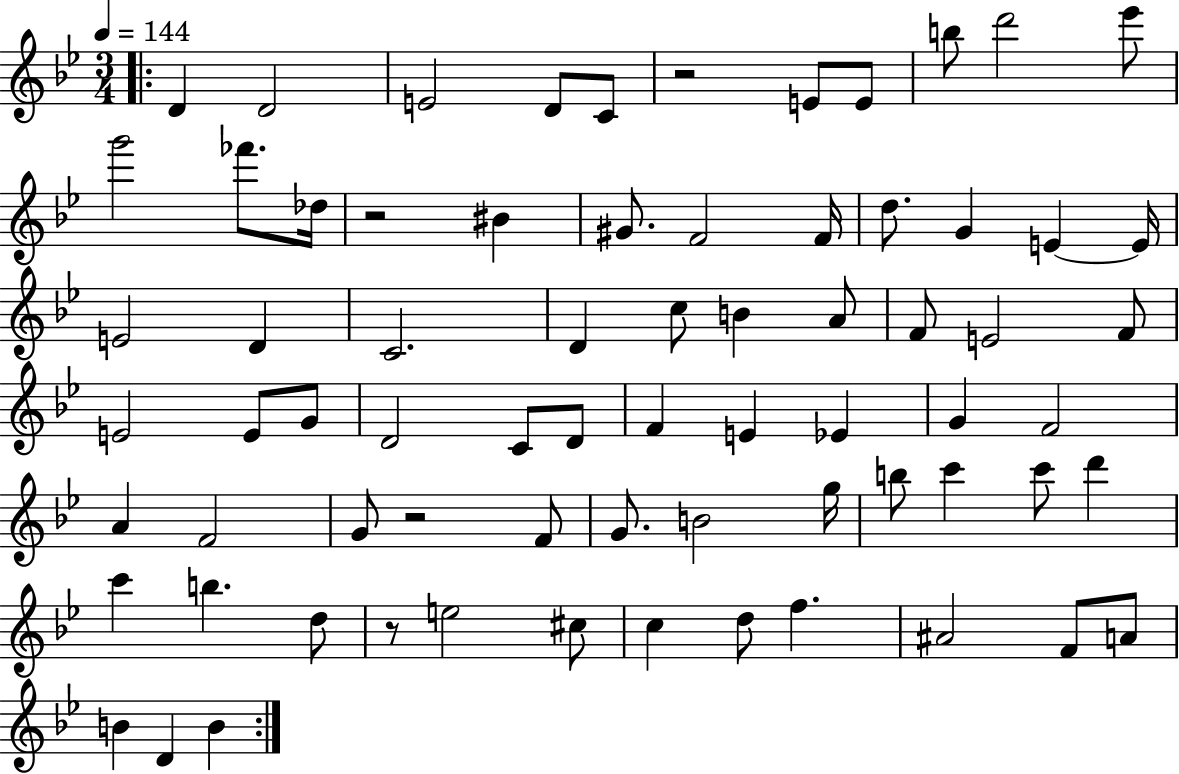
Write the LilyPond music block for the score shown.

{
  \clef treble
  \numericTimeSignature
  \time 3/4
  \key bes \major
  \tempo 4 = 144
  \repeat volta 2 { \bar ".|:" d'4 d'2 | e'2 d'8 c'8 | r2 e'8 e'8 | b''8 d'''2 ees'''8 | \break g'''2 fes'''8. des''16 | r2 bis'4 | gis'8. f'2 f'16 | d''8. g'4 e'4~ e'16 | \break e'2 d'4 | c'2. | d'4 c''8 b'4 a'8 | f'8 e'2 f'8 | \break e'2 e'8 g'8 | d'2 c'8 d'8 | f'4 e'4 ees'4 | g'4 f'2 | \break a'4 f'2 | g'8 r2 f'8 | g'8. b'2 g''16 | b''8 c'''4 c'''8 d'''4 | \break c'''4 b''4. d''8 | r8 e''2 cis''8 | c''4 d''8 f''4. | ais'2 f'8 a'8 | \break b'4 d'4 b'4 | }
}